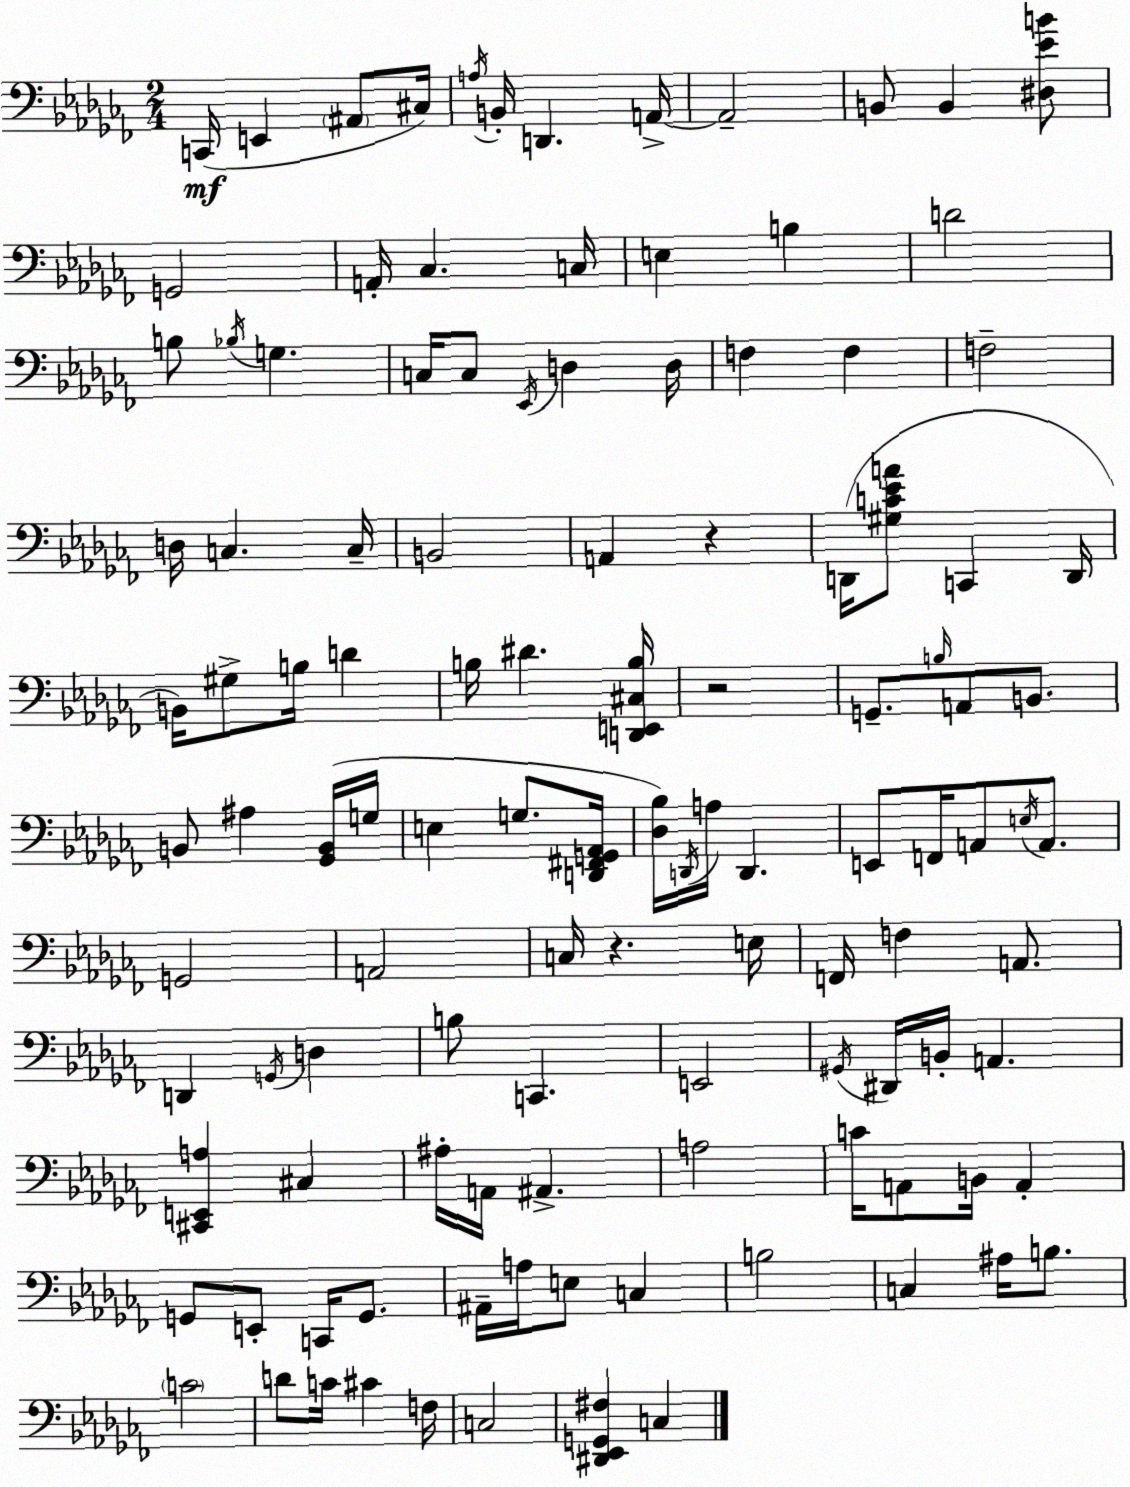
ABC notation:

X:1
T:
M:2/4
L:1/8
K:Abm clef=bass
(!mf!=C,,/2 =E,,2 ^A,, ^C,/2) | {/=A,/2} .=B,,/2 =D,,3 !accent!=A,,/2- | !tenuto!=A,,4 | =B,, =B,,2 [^D,E=B] |
=G,,4 | .=A,,/2 C,3 =C,/2 | =E,2 =B,2 | =D4 |
=B, {/_B,/2} =G,3 | =C,/2 =C, {/E,,/2} =D,2 =D,/2 | =F,2 =F,2 | !tenuto!=F,4 |
=D,/2 =C,3 !tenuto!=C,/2 | =B,,4 | =A,,2 z2 | (=D,,/2 [^G,=CE=A] =C,,2 =D,,/2 |
=B,,/2) !accent!^G, =B,/2 =D2 | =B,/2 ^D3 [=D,,=E,,^C,=B,]/2 | z4 | !tenuto!=G,,3/2 {=B,/2} =A,, =B,,3/2 |
=B,, ^A,2 ([G,,=B,,]/2 =G,/2 | =E,2 =G,3/2 [=D,,^F,,=G,,A,,]/2 | [D,B,]/2) {/=D,,/2} =A,/2 =D,,3 | =E,, =F,,/2 =A,, {/=E,/2} =A,,3/2 |
=G,,4 | =A,,4 | =C,/2 z3 =E,/2 | =F,,/2 =F,2 =A,,3/2 |
=D,,2 {/=G,,/2} =D,2 | =B, =C,,3 | =E,,4 | {/^G,,/2} ^D,,/2 .=B,,/2 =A,,3 |
[^C,,=E,,=A,]2 ^C,2 | .^A,/2 =A,,/2 !accent!^A,,3 | =A,4 | =C/2 =A,, =B,,/2 .=A,,2 |
=G,, .=E,, =C,,/2 =G,,3/2 | !tenuto!^A,,/2 =A,/2 =E, =C,2 | =B,4 | =C,2 ^A,/2 =B,3/2 |
=C4 | =D =C/2 ^C2 =F,/2 | =C,4 | [^D,,E,,=G,,^F,]2 =C,2 |]